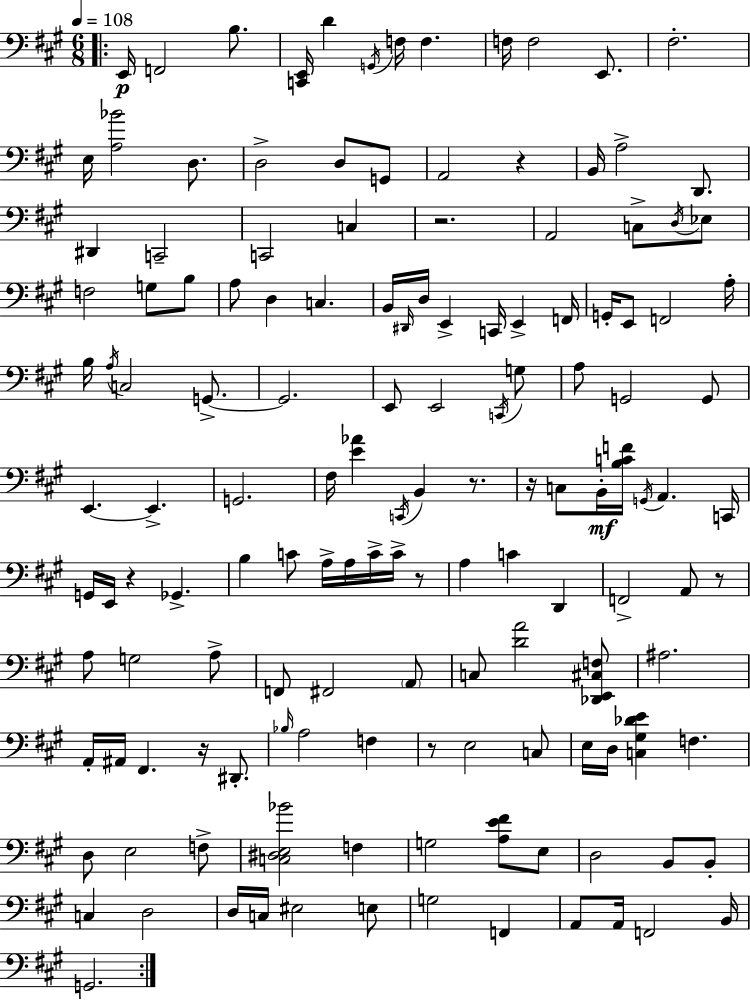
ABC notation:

X:1
T:
M:6/8
L:1/8
Q:1/4=108
K:A clef=bass
|: !p!E,,/2 =F,,4 B,3/2 | [=C,,E,,]/2 D2 {/=G,,/2} =F,/2 =F,3 | =F,/2 =F,4 E,,3/2 | .F,6 |
E,/2 [A,_B]4 D,3/2 | !accent!D,4 D, =G,, | A,,4 z2 | B,,/2 !accent!A,4 D,,3/2 |
^D,,2 !tenuto!=C,,4 | =C,,4 =C,2 | z6 | A,,4 !accent!=C, {/D,/2} _E, |
=F,4 =G, B, | A, D,2 =C,3 | B,,/2 {^D,,/2} =D,/2 !accent!E,,2 =C,,/2 !accent!E,,2 =F,,/2 | .=G,,/2 E,, =F,,4 .A,/2 |
B,/2 {/A,/2} =C,4 !accent!=G,,3/2- | =G,,6 | E,, E,,4 {/=C,,/2} =G, | A, =G,,4 =G,, |
E,,3- !accent!E,,3 | =G,,6 | F,/2 [E_A]2 {/=C,,/2} B,,2 z3/2 | z/2 =C, !mf!.B,,/2 [B,=C=F]/2 {/=G,,/2} A,,3 =C,,/2 |
=G,,/2 E,,/2 z2 !accent!_G,,3 | B,2 =C !accent!A,/2 A,/2 !accent!=C/2 !accent!=C/2 z | A,2 =C2 D,,2 | !accent!=F,,4 A,, z |
A, =G,4 !accent!A, | =F,, ^F,,4 A,, | =C, [DA]4 [_D,,E,,^C,=F,] | ^A,6 |
.A,,/2 ^A,,/2 F,,3 z/2 .^D,,3/2 | {_B,/2} A,4 =F,2 | z E,4 =C, | E,/2 D,/2 [=C,G,_DE]2 =F,3 |
D, E,4 !accent!=F, | [=C,^D,E,_B]4 =F,2 | =G,4 [A,EF] E, | D,4 B,, .B,, |
=C,2 D,4 | D,/2 =C,/2 ^E,4 =E, | =G,4 =F,,2 | A,, A,,/2 =F,,4 B,,/2 |
=G,,6 :|